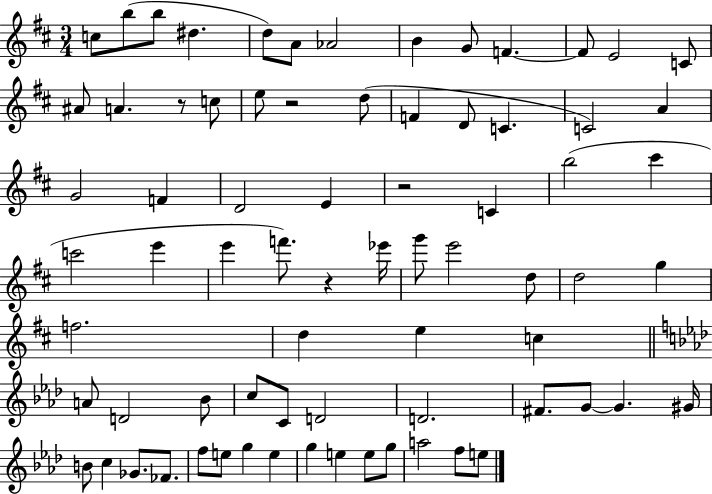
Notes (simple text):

C5/e B5/e B5/e D#5/q. D5/e A4/e Ab4/h B4/q G4/e F4/q. F4/e E4/h C4/e A#4/e A4/q. R/e C5/e E5/e R/h D5/e F4/q D4/e C4/q. C4/h A4/q G4/h F4/q D4/h E4/q R/h C4/q B5/h C#6/q C6/h E6/q E6/q F6/e. R/q Eb6/s G6/e E6/h D5/e D5/h G5/q F5/h. D5/q E5/q C5/q A4/e D4/h Bb4/e C5/e C4/e D4/h D4/h. F#4/e. G4/e G4/q. G#4/s B4/e C5/q Gb4/e. Fb4/e. F5/e E5/e G5/q E5/q G5/q E5/q E5/e G5/e A5/h F5/e E5/e